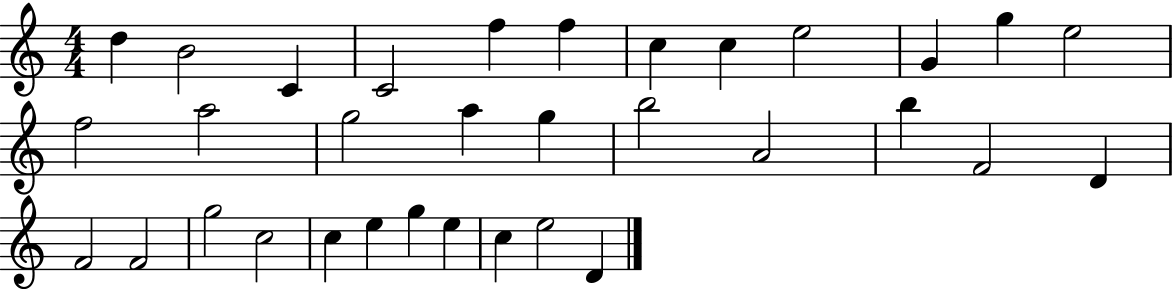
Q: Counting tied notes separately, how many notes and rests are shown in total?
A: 33